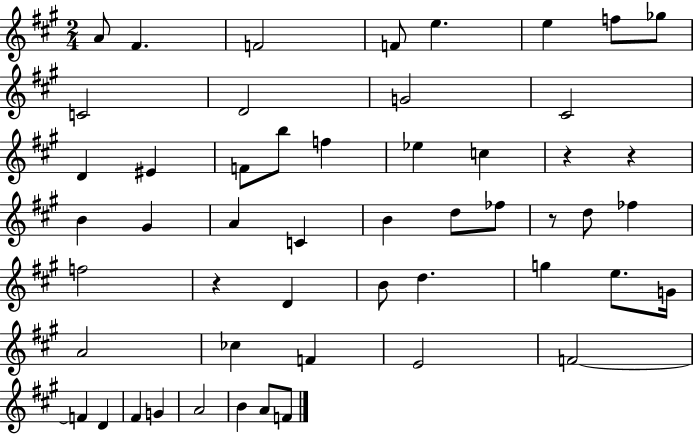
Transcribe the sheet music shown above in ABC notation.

X:1
T:
M:2/4
L:1/8
K:A
A F3 | =F4 | =F e3 | e2 =f _g |
=C4 | D4 | =G4 | C4 |
D2 ^E2 | =F b =f2 | _e2 =c2 | z2 z2 |
B2 G2 | A2 =C2 | B2 d _f | z d _f2 |
=f4 | z2 D2 | B d3 | =g2 e3/2 =G/2 |
A4 | _c2 =F2 | E4 | =F4- |
=F2 D2 | F2 =G2 | A4 | B2 A =F |]